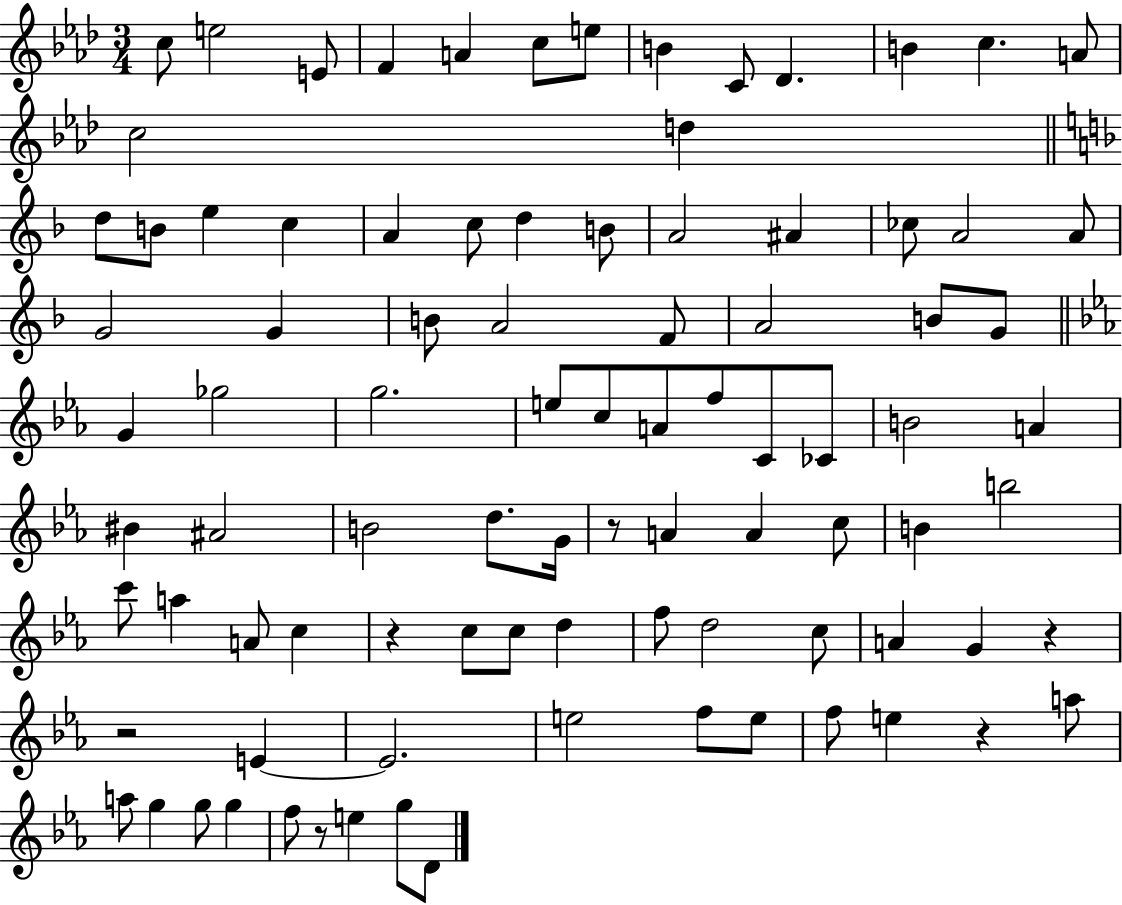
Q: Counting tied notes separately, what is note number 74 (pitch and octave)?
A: E5